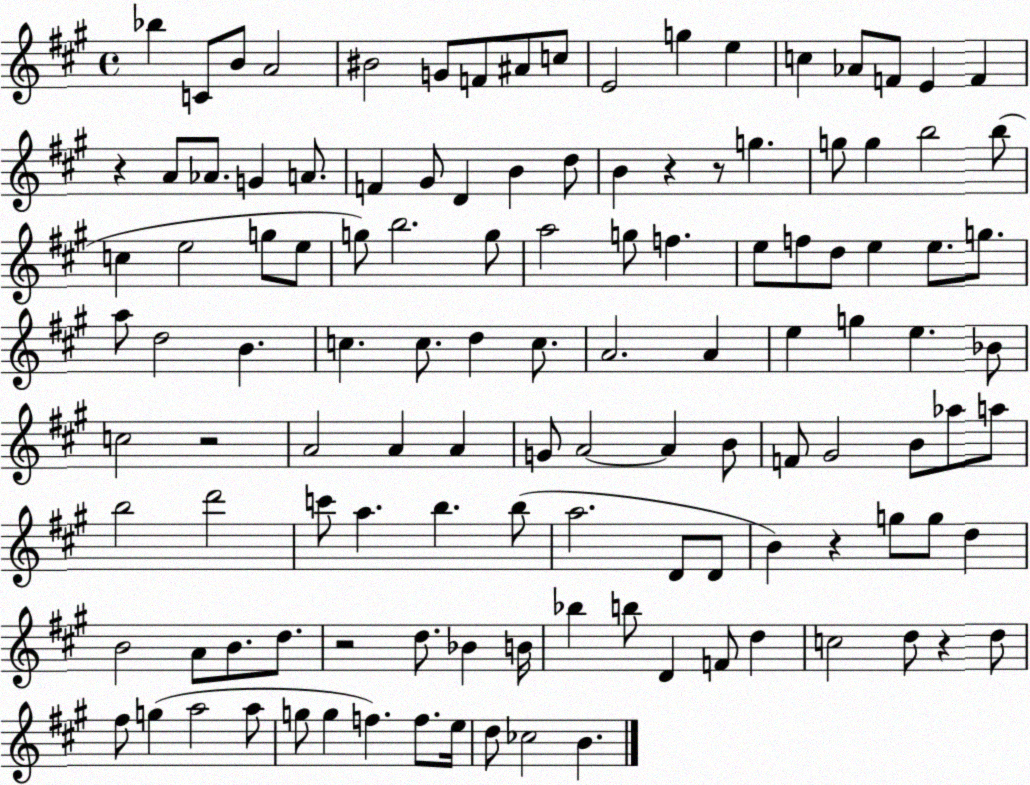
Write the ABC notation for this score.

X:1
T:
M:C
L:1/8
K:A
_b2 =C =B A4 | ^B4 =G =F ^A =c | E4 =g2 e2 | =c2 _A =F E2 =F2 |
z2 A _A3/2 =G2 =A3/2 | =F2 G D2 B2 d | B2 z2 z =g3 | =g =g2 b4 (b |
=c2 e4 =g e | =g) b6 =g | a4 =g =f3 | e =f d e2 e3/2 =g3/2 |
a d4 B3 | =c3 =c3/2 d2 =c3/2 | A6 A2 | e2 =g2 e3 _B |
=c4 z4 | A4 A2 A2 | =G A4- A2 B | =F G4 B _a =a |
b4 d'4 | =c' a3 b3 (b | a6 D D | B2) z2 =g =g d2 |
B4 A B3/2 d3/2 | z4 d3/2 _B2 =B/2 | _b2 =b D2 =F d2 | =c4 d z2 d |
f (=g2 a4 a | =g =g2 =f3) =f3/2 e/2 | d _c4 B3 |]